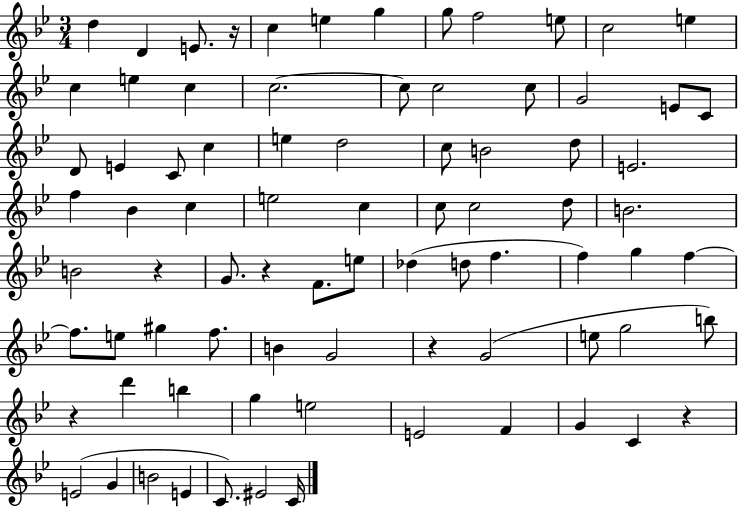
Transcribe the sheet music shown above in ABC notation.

X:1
T:
M:3/4
L:1/8
K:Bb
d2 D2 =E3/2 z/2 | c2 =e2 g2 | g f4 =e | c4 =e2 |
c2 =e2 c2 | c6- | c c4 c | G4 =E C |
D =E2 C c2 | =e2 d4 | c =B4 d | =E6 |
f2 B2 c2 | =e4 c2 | c c4 d | =B6 |
=B4 z2 | G3/2 z2 F3/2 =e | (_d2 =d f3 | f2) g2 f2- |
f3/2 =e ^g2 f3/2 | =B2 G4 | z2 (G4 | =e g4 =b) |
z2 d'2 =b2 | g2 =e4 | =E4 F2 | G2 C2 z2 |
(=E4 G2 | =B4 =E2 | C3/2) ^E4 C/2 |]